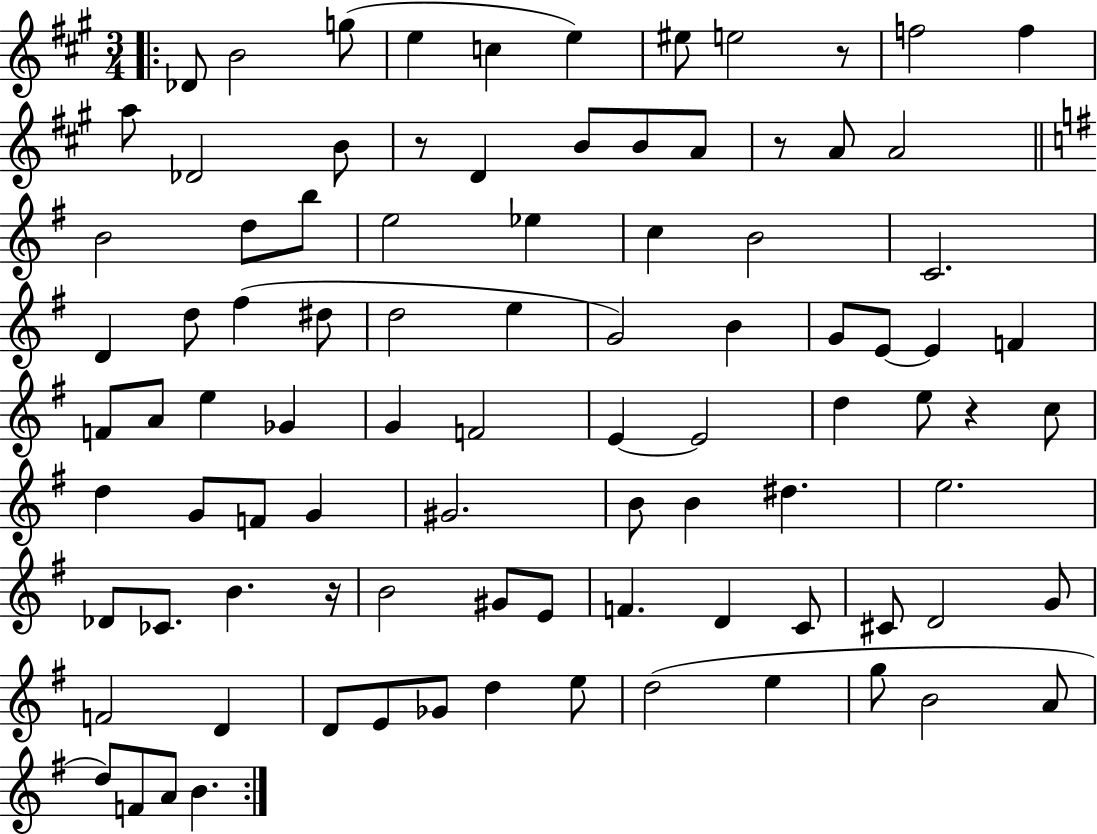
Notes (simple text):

Db4/e B4/h G5/e E5/q C5/q E5/q E#5/e E5/h R/e F5/h F5/q A5/e Db4/h B4/e R/e D4/q B4/e B4/e A4/e R/e A4/e A4/h B4/h D5/e B5/e E5/h Eb5/q C5/q B4/h C4/h. D4/q D5/e F#5/q D#5/e D5/h E5/q G4/h B4/q G4/e E4/e E4/q F4/q F4/e A4/e E5/q Gb4/q G4/q F4/h E4/q E4/h D5/q E5/e R/q C5/e D5/q G4/e F4/e G4/q G#4/h. B4/e B4/q D#5/q. E5/h. Db4/e Cb4/e. B4/q. R/s B4/h G#4/e E4/e F4/q. D4/q C4/e C#4/e D4/h G4/e F4/h D4/q D4/e E4/e Gb4/e D5/q E5/e D5/h E5/q G5/e B4/h A4/e D5/e F4/e A4/e B4/q.